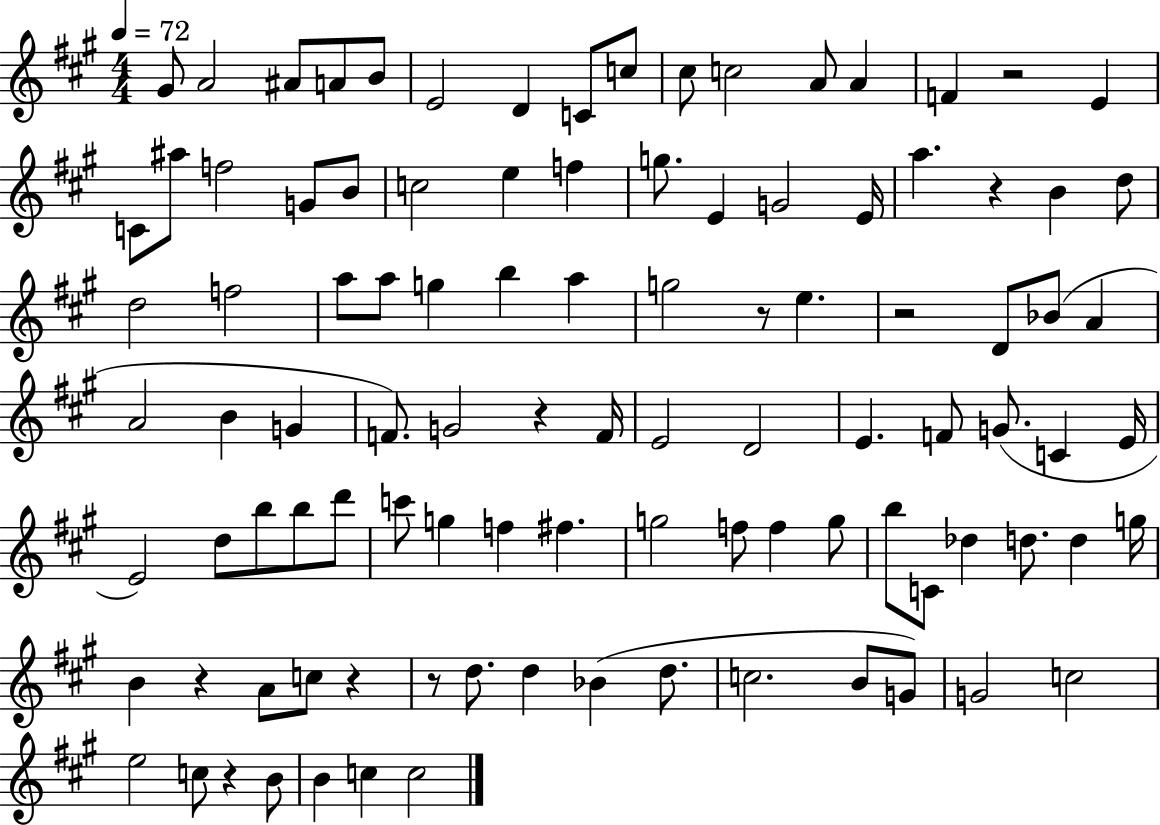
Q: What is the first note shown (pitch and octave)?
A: G#4